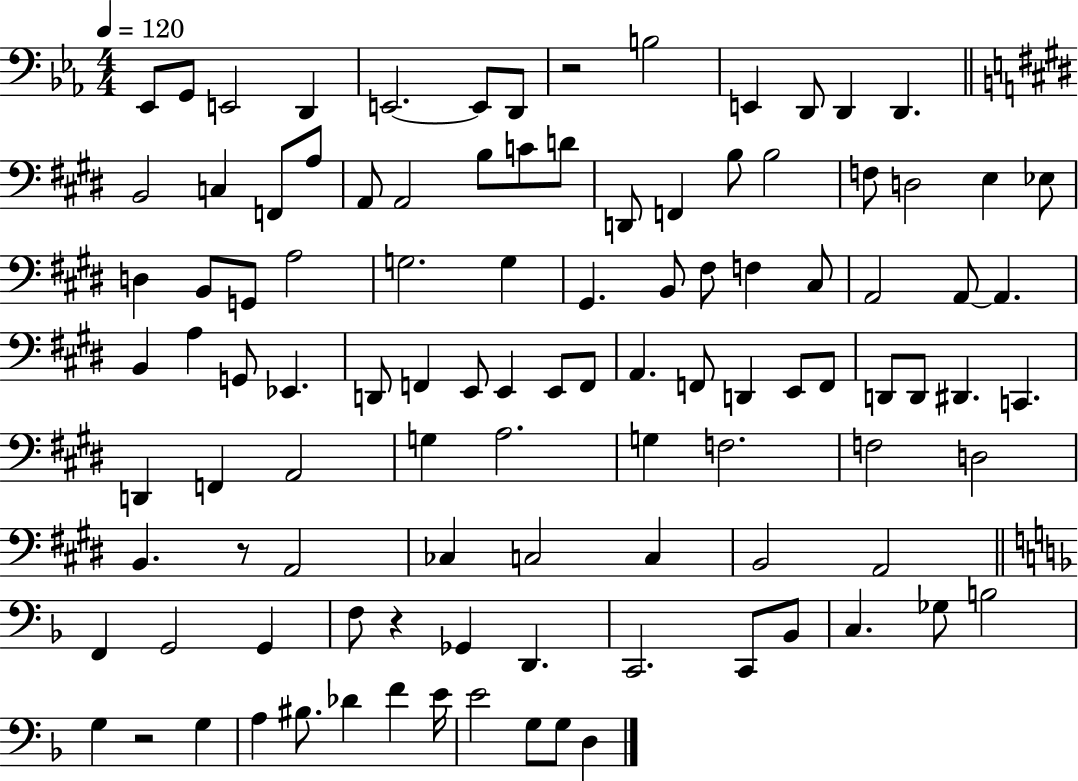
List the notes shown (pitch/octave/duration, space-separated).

Eb2/e G2/e E2/h D2/q E2/h. E2/e D2/e R/h B3/h E2/q D2/e D2/q D2/q. B2/h C3/q F2/e A3/e A2/e A2/h B3/e C4/e D4/e D2/e F2/q B3/e B3/h F3/e D3/h E3/q Eb3/e D3/q B2/e G2/e A3/h G3/h. G3/q G#2/q. B2/e F#3/e F3/q C#3/e A2/h A2/e A2/q. B2/q A3/q G2/e Eb2/q. D2/e F2/q E2/e E2/q E2/e F2/e A2/q. F2/e D2/q E2/e F2/e D2/e D2/e D#2/q. C2/q. D2/q F2/q A2/h G3/q A3/h. G3/q F3/h. F3/h D3/h B2/q. R/e A2/h Cb3/q C3/h C3/q B2/h A2/h F2/q G2/h G2/q F3/e R/q Gb2/q D2/q. C2/h. C2/e Bb2/e C3/q. Gb3/e B3/h G3/q R/h G3/q A3/q B#3/e. Db4/q F4/q E4/s E4/h G3/e G3/e D3/q